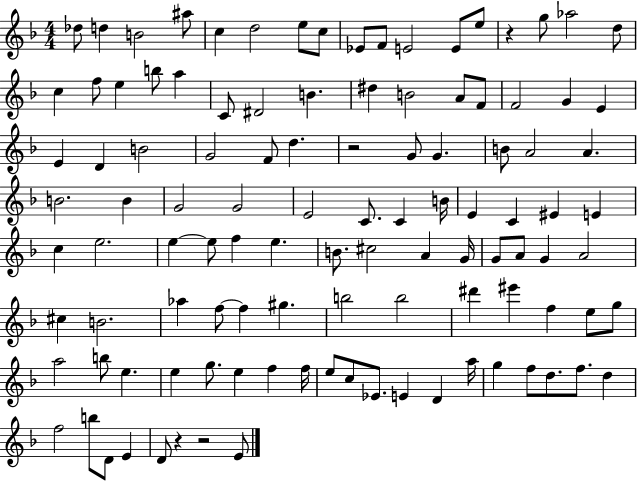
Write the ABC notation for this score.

X:1
T:
M:4/4
L:1/8
K:F
_d =d2 =B4 ^a | c2 d4 e c | _E F =E4 =E =e | z2 g _a4 d |
c2 f e2 =b a2 | C ^D4 =B3 | ^d2 =B4 A F | F4 G2 E2 |
E2 D2 =B4 | G4 F d3 | z4 G G3 | =B A4 A3 |
=B6 =B2 | G4 G4 | E4 C3/2 C2 =B/2 | E2 C2 ^E2 =E2 |
c2 e6 | e2- e f2 e3 | =B3/2 ^c4 A2 G/2 | G A G2 A4 |
^c2 =B6 | _a2 f- f2 ^g3 | =b4 =b4 | ^d'2 ^e'2 f2 =e g |
a4 =b e3 | e2 g3/2 e2 f2 f/2 | e c _E3/2 =E2 D2 a/2 | g2 f d3/2 f3/2 d2 |
f4 =b D E2 | D z2 z4 E |]